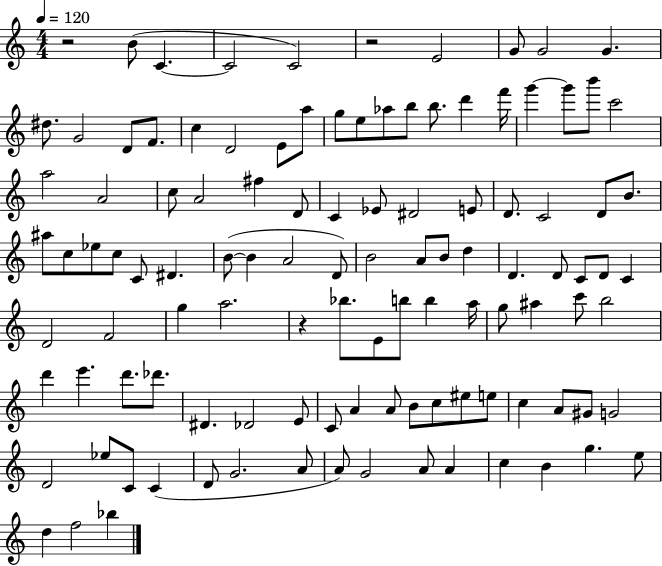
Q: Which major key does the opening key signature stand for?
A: C major